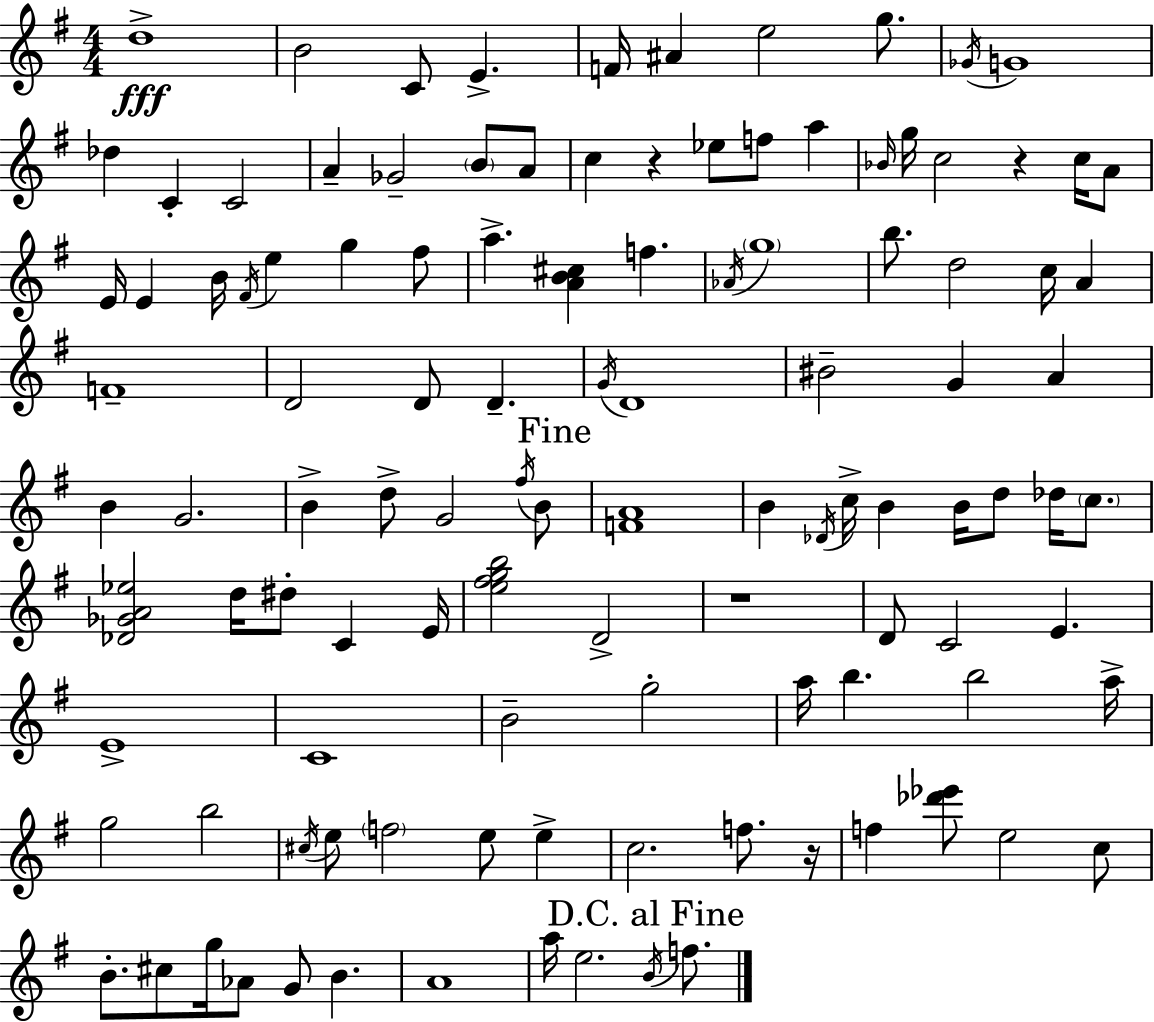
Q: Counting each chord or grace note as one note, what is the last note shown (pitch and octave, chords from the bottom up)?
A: F5